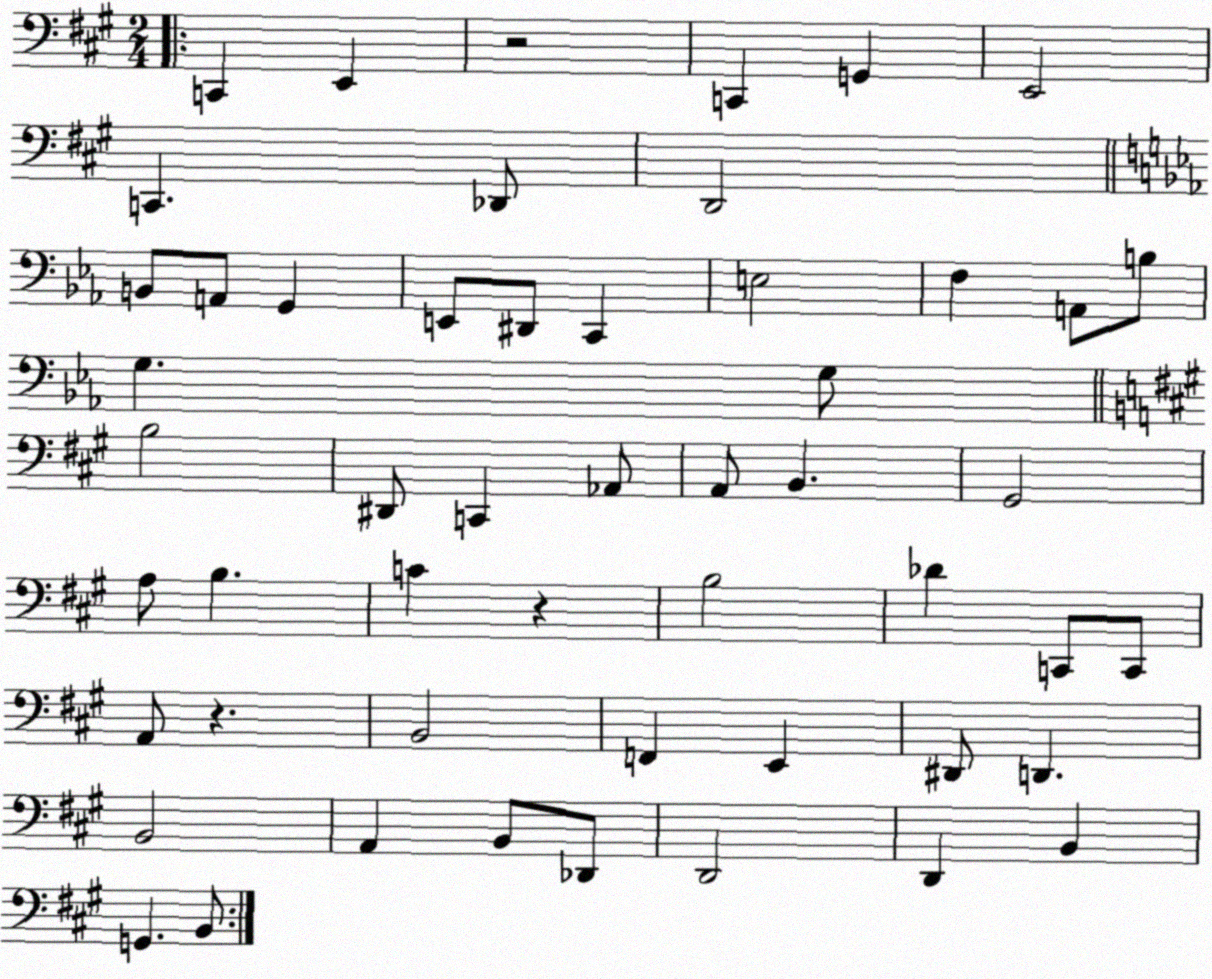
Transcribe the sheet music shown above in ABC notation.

X:1
T:
M:2/4
L:1/8
K:A clef=bass
|: =C,,2 E,,2 | z4 | =C,,2 =G,,2 | E,,4 |
=C,,3 _D,, | D,,4 ||
K:Eb clef=bass
=B,, =A,, G,,2 | =E,, ^D,, C,,2 | =E,4 | F,2 =A,, =B, |
G,3 G, ||
K:A clef=bass
B,4 | ^D,, =C,,2 _A,, | A,, B,,3 | G,,4 |
A, B,3 | =C2 z2 | B,4 | _D2 =C,, =C,, |
A,, z3 | B,,4 | =F,,2 E,,2 | ^D,, =D,,3 |
B,,4 | A,,2 B,, _D,, | D,,4 | D,,2 B,,2 |
=G,,3 B,, :|